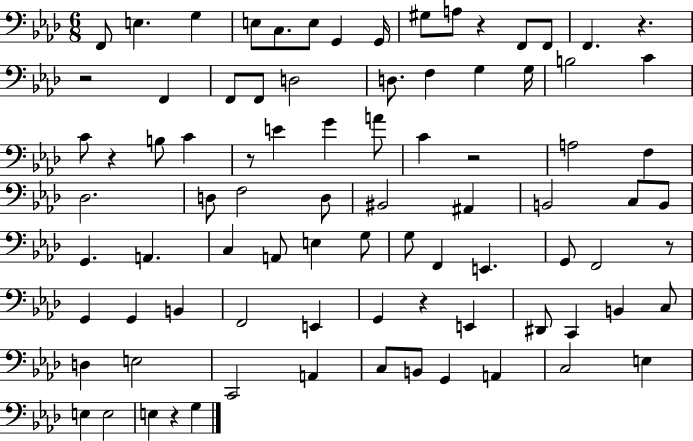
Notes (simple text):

F2/e E3/q. G3/q E3/e C3/e. E3/e G2/q G2/s G#3/e A3/e R/q F2/e F2/e F2/q. R/q. R/h F2/q F2/e F2/e D3/h D3/e. F3/q G3/q G3/s B3/h C4/q C4/e R/q B3/e C4/q R/e E4/q G4/q A4/e C4/q R/h A3/h F3/q Db3/h. D3/e F3/h D3/e B#2/h A#2/q B2/h C3/e B2/e G2/q. A2/q. C3/q A2/e E3/q G3/e G3/e F2/q E2/q. G2/e F2/h R/e G2/q G2/q B2/q F2/h E2/q G2/q R/q E2/q D#2/e C2/q B2/q C3/e D3/q E3/h C2/h A2/q C3/e B2/e G2/q A2/q C3/h E3/q E3/q E3/h E3/q R/q G3/q